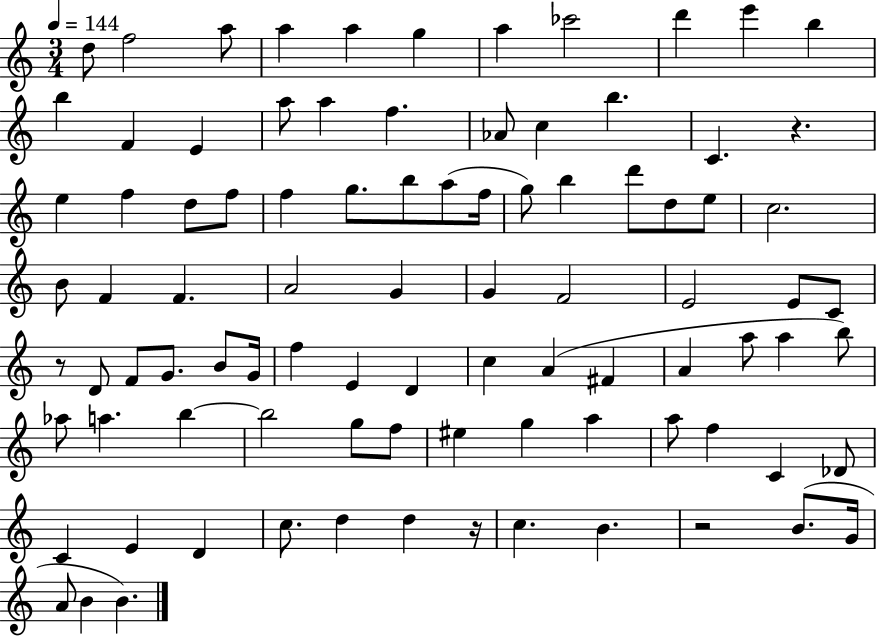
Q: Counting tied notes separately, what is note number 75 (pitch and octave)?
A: C4